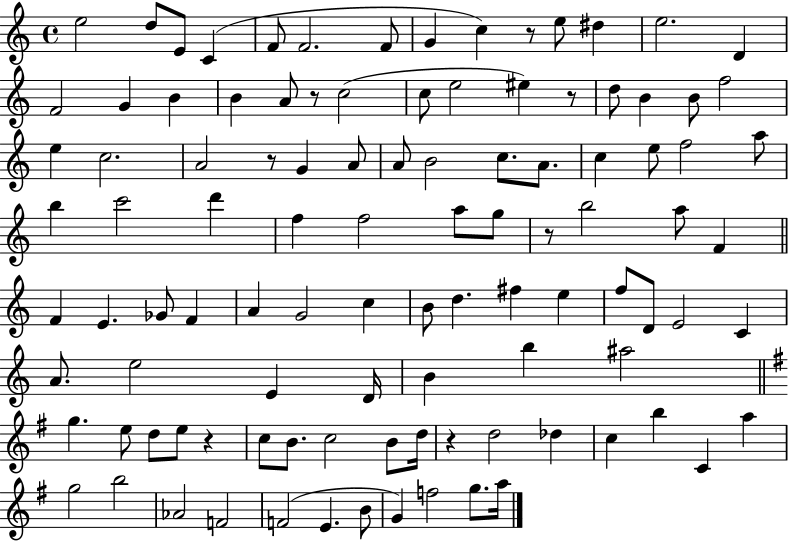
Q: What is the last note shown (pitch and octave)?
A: A5